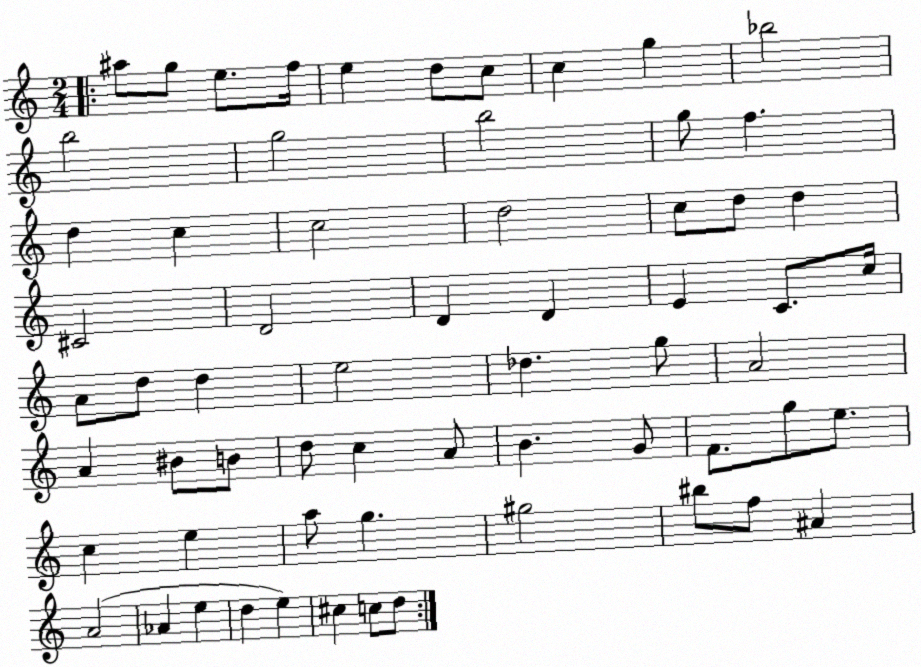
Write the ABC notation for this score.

X:1
T:
M:2/4
L:1/8
K:C
|: ^a g e3/2 f/2 | e2 d c | c2 g2 | _b4 |
b4 | g4 | b4 | g f3 |
d2 c2 | c4 | d4 | c d d2 |
^C4 | D4 | D2 D2 | E2 C3/2 c/2 |
A d d2 | e4 | _d3 g | A4 |
A2 ^B =B | d c2 A | B3 G | F3/2 g e3/2 |
c2 e2 | a g3 | ^g4 | ^b f ^A2 |
(A4 | _A2 e2 | d2 e2) | ^c2 =c d :|